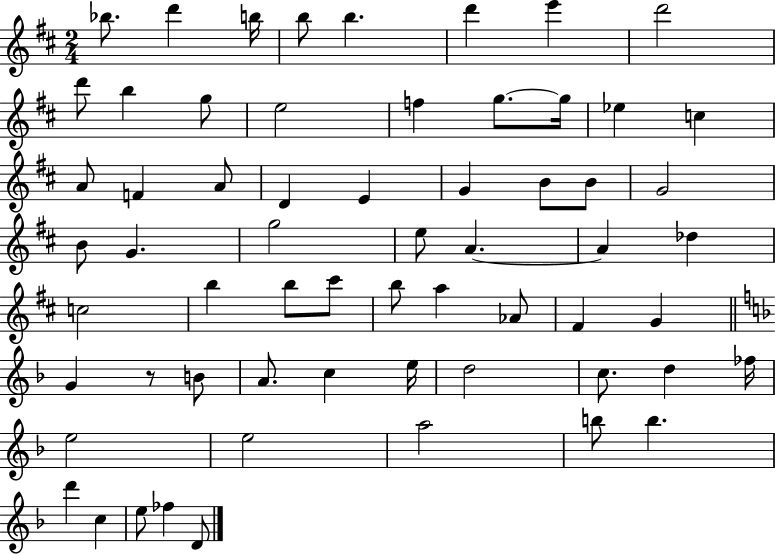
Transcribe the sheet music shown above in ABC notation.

X:1
T:
M:2/4
L:1/8
K:D
_b3/2 d'2 =b/2 | b b3 | d'2 e'2 | d'4 |
d' b2 g | e4 | =f2 g3/2- g/2 | _e2 =c2 |
A =F2 A | D2 E2 | G2 B B | G4 |
B G3 | g4 | e A3- | A2 _d2 |
=c4 | b2 b c' | b a2 _A | F2 G2 ||
K:F
G2 z =B | A3/2 c2 e/2 | d4 | c3/2 d2 _f/2 |
e4 | e4 | a4 | =b =b3 |
d'2 c2 | e _f2 D |]